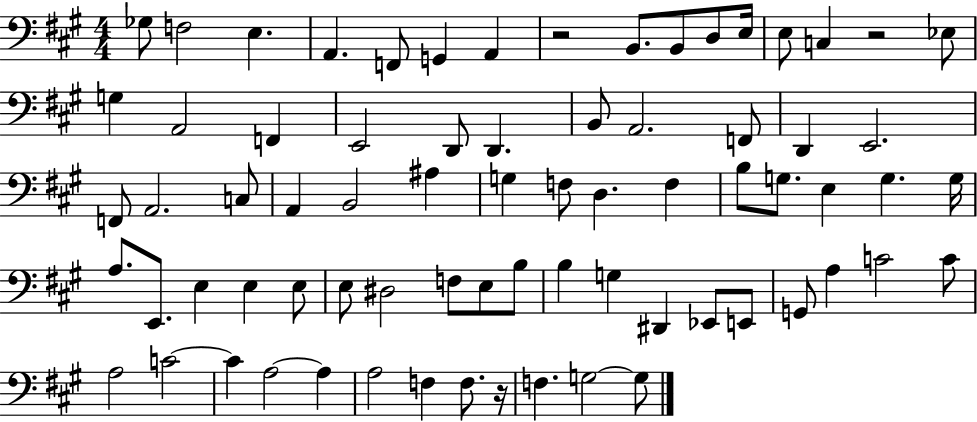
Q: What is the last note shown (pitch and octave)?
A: G3